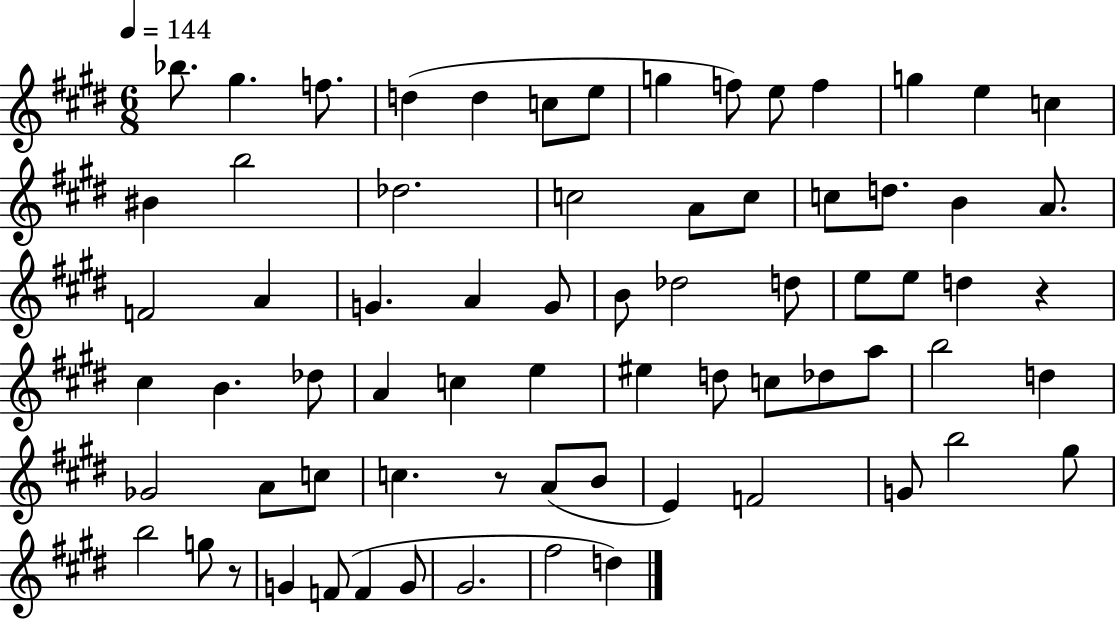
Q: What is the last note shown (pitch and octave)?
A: D5